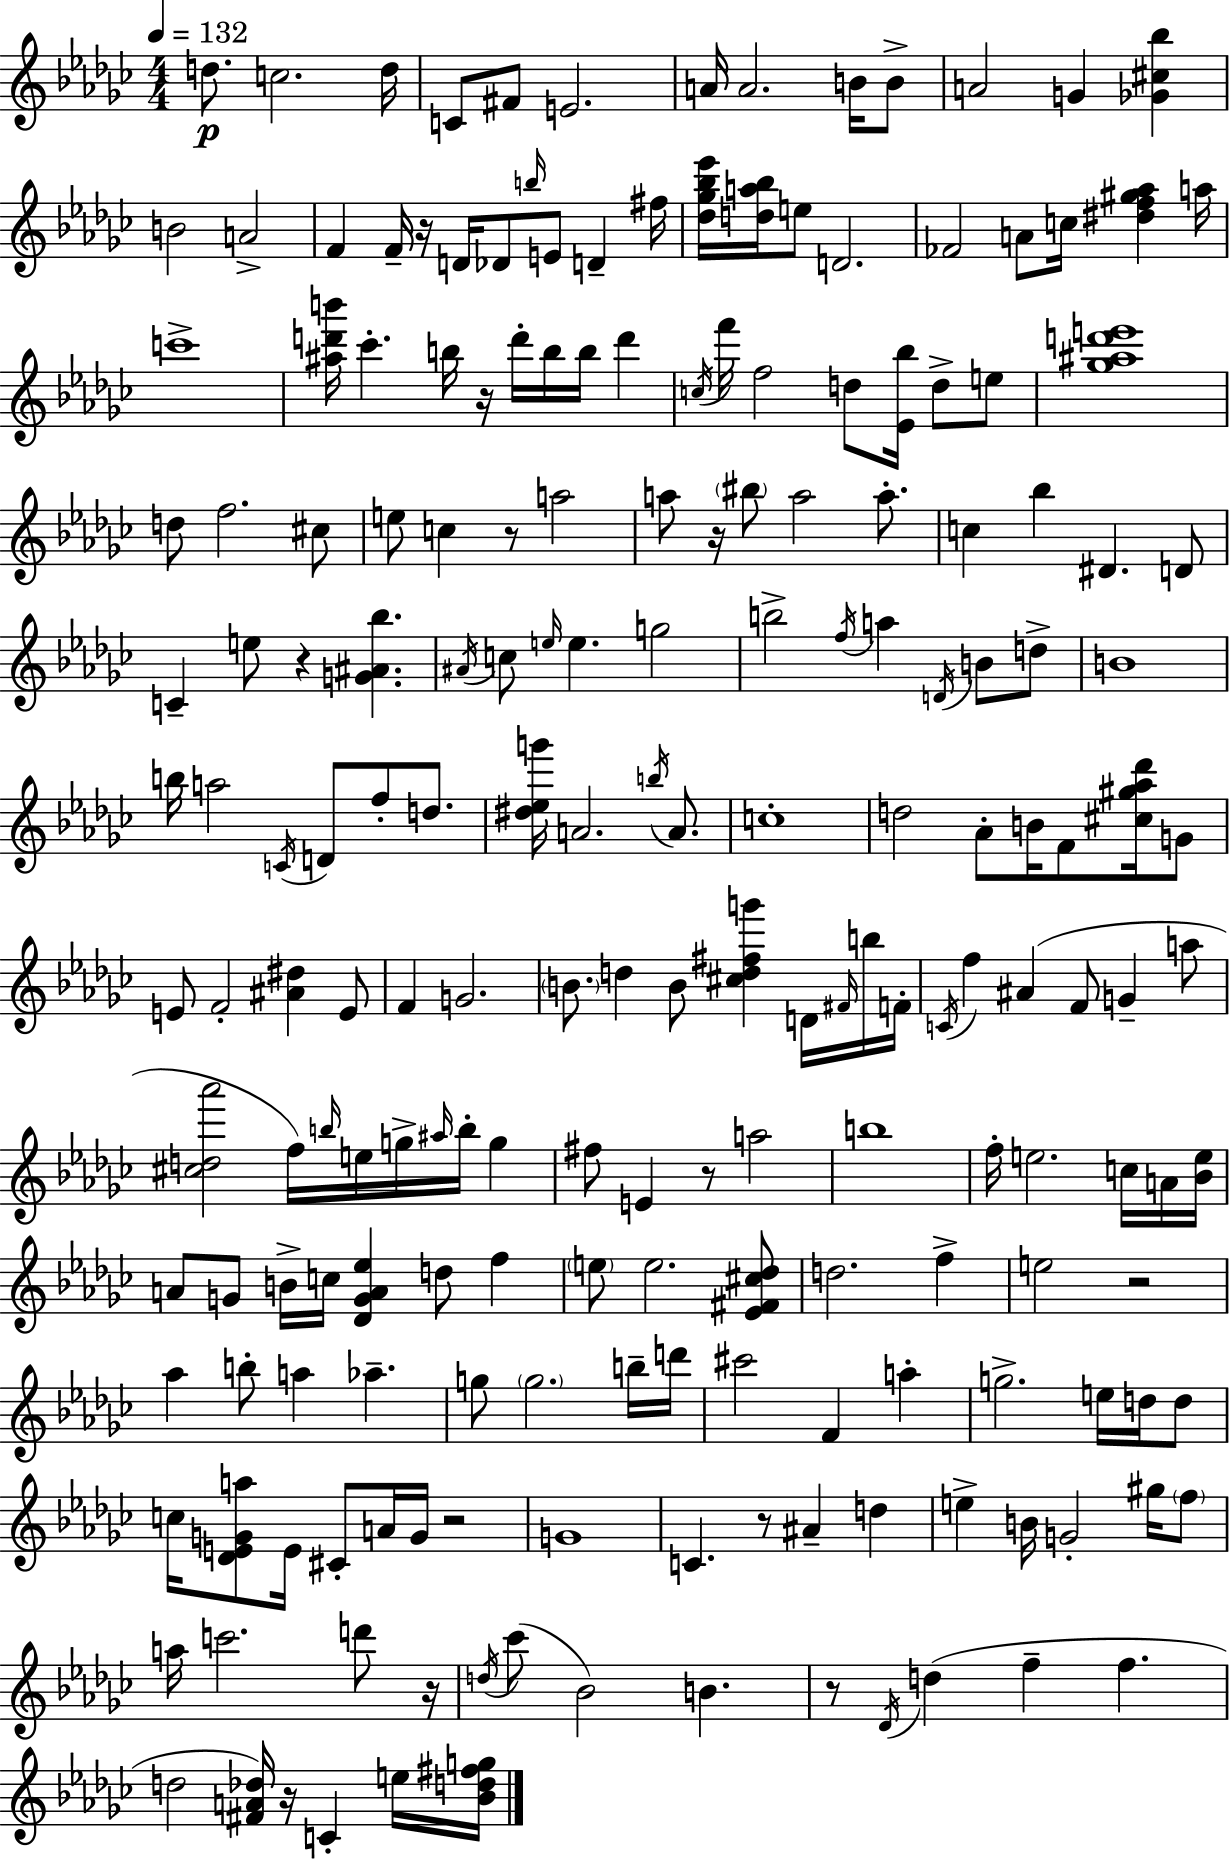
X:1
T:
M:4/4
L:1/8
Q:1/4=132
K:Ebm
!p!=d3/2 =c6 =d/2 | =C ^F =E6 | =A/2 =A6 =B/2 !accent!=B | =A4 =G2 [_G^cb]2 |
=B4 !accent!=A4 | F2 !tenuto!F/2 z/2 =D/2 _D {=b/2} =E !tenuto!=D2 ^f/2 | [dgbe']/2 [=d=ab]/2 =e =D6 | _F4 =A =c/2 [^d=f^g_a]2 =a/2 |
!accent!=c'8 | [^a=d'=b']/2 .c'3 =b/2 z/2 .=d'/2 =b/2 =b/2 =d'2 | {/=c/2} f'/2 f4 =d [Eb]/2 !accent!=d =e | [g^a=d'=e']8 |
=d f6 ^c | =e =c2 z =a4 | =a z/2 ^b =a4 .=a3/2 | =c2 b2 ^D3 =D |
!tenuto!=C2 =e z2 [=G^Ab]3 | {/^A/2} =c {=e/2} =e3 =g4 | !accent!=b4 {/f/2} =a2 {/=D/2} =B !accent!=d | =B8 |
=b/2 =a4 {/=C/2} =D .f =d3/2 | [^de=g']/2 =A6 {/=b/2} =A3/2 | .=c8 | =d4 .A =B/2 F [^c^ga_d']/2 =G |
=E .F4 [^A^d]2 =E | F2 =G6 | =B3/2 =d2 =B [^c=d^f=g']2 =D/2 {^F/2} =b/2 .=F/2 | {/=C/2} f2 (^A2 F !tenuto!=G2 =a |
[^c=da']4 f/2) {=b/2} =e/2 !accent!=g/2 {^a/2} .=b/2 =g2 | ^f =E2 z =a4 | =b8 | .f/2 =e6 =c/2 =A/2 [B=e]/2 |
=A =G !accent!=B/2 =c/2 [D=G=Ae]2 =d f2 | =e =e6 [_E^F^cd] | =d6 !accent!f2 | =e4 z4 |
a2 .=b =a2 !tenuto!_a3 | =g =g6 !tenuto!=b/2 =d'/2 | ^c'4 F2 .=a2 | !accent!=g6 =e/2 =d/2 =d |
=c/2 [D=E=G=a] =E/2 .^C =A/2 =G/2 z4 | =G8 | =C3 z !tenuto!^A2 =d2 | !accent!=e2 =B/2 .=G4 ^g/2 f |
=a/2 =c'6 =d' z/2 | {/=d/2} (c' B4) =B3 | z {/D/2} (=d2 !tenuto!f2 f3 | =d4 [^F=A_d]/2) z/2 .=C2 =e/2 [B=d^f=g]/2 |]